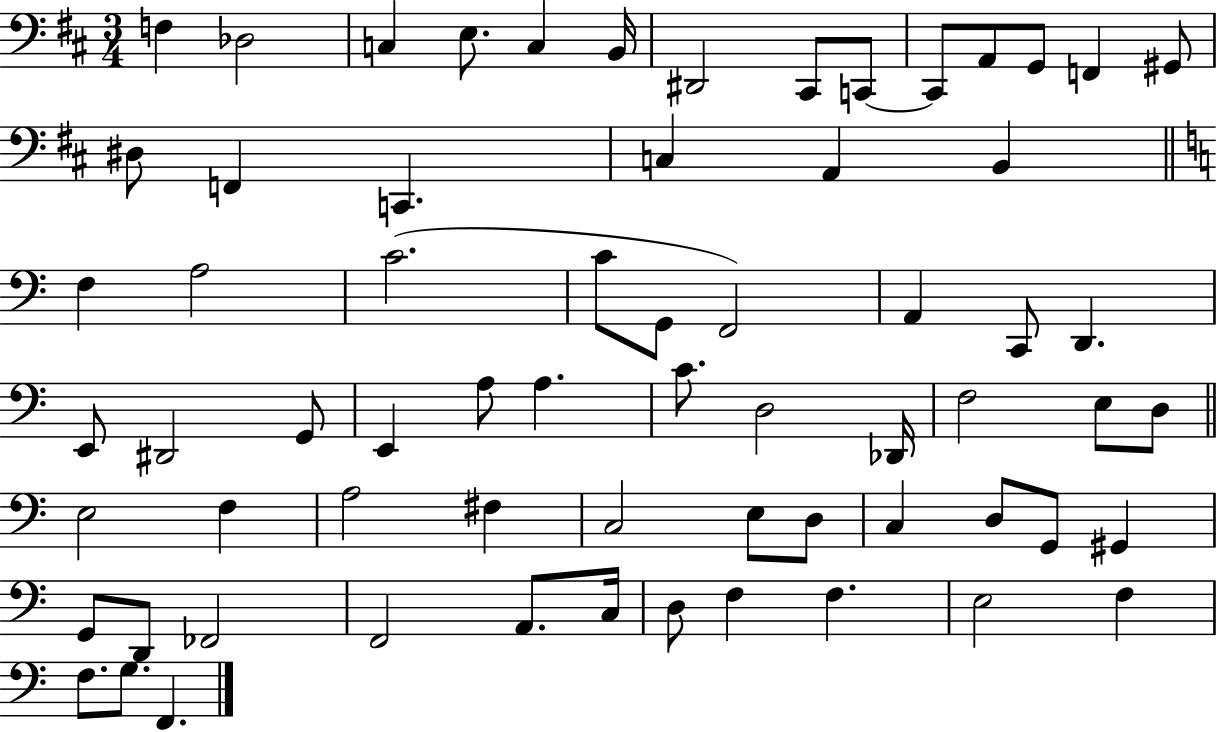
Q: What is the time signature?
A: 3/4